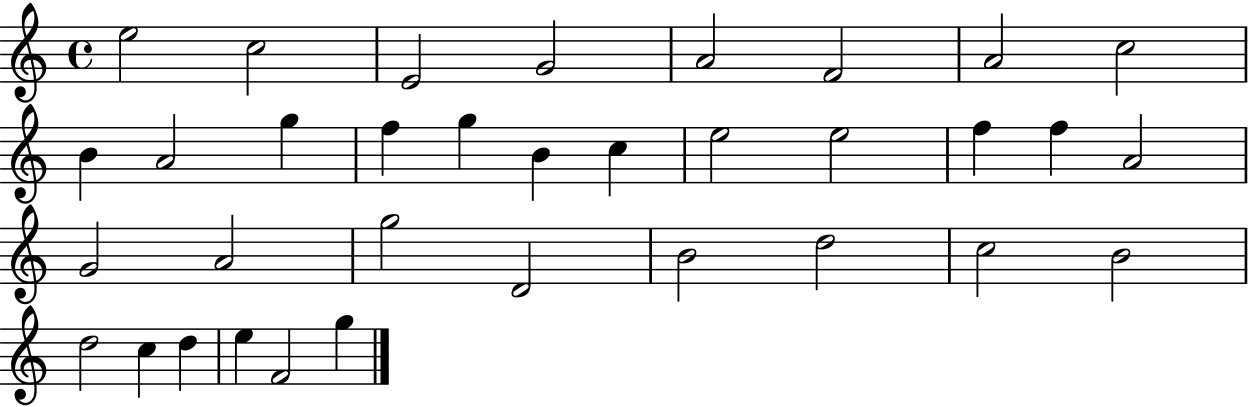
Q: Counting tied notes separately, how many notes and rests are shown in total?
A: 34